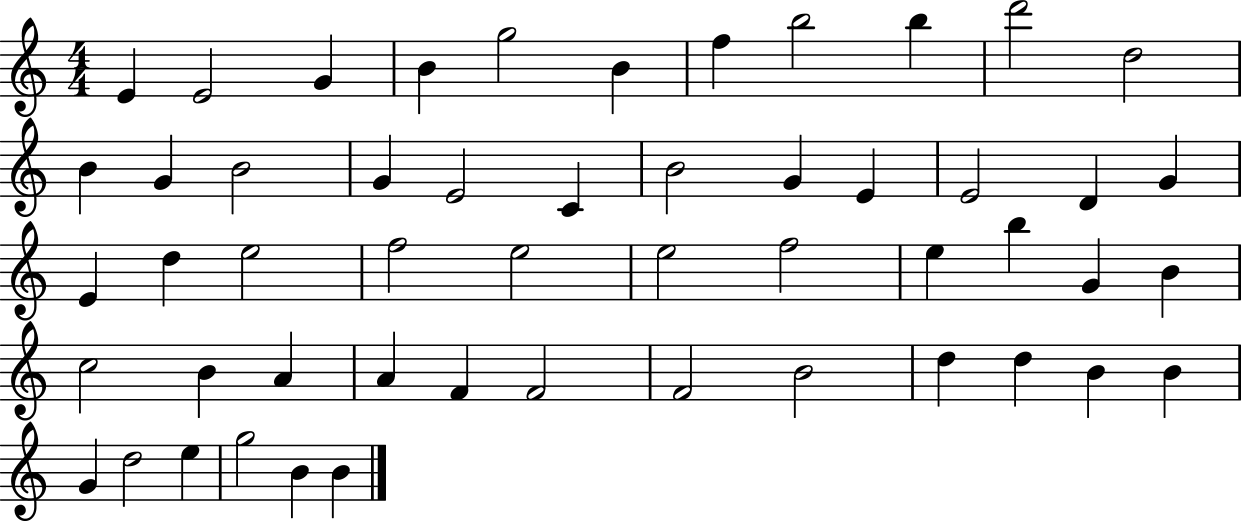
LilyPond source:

{
  \clef treble
  \numericTimeSignature
  \time 4/4
  \key c \major
  e'4 e'2 g'4 | b'4 g''2 b'4 | f''4 b''2 b''4 | d'''2 d''2 | \break b'4 g'4 b'2 | g'4 e'2 c'4 | b'2 g'4 e'4 | e'2 d'4 g'4 | \break e'4 d''4 e''2 | f''2 e''2 | e''2 f''2 | e''4 b''4 g'4 b'4 | \break c''2 b'4 a'4 | a'4 f'4 f'2 | f'2 b'2 | d''4 d''4 b'4 b'4 | \break g'4 d''2 e''4 | g''2 b'4 b'4 | \bar "|."
}